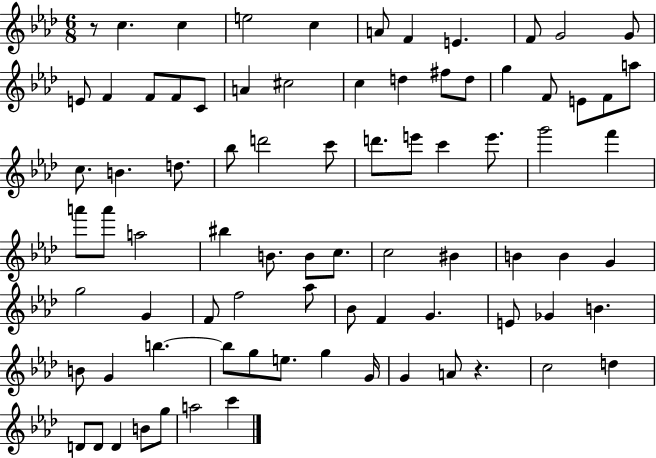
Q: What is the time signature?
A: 6/8